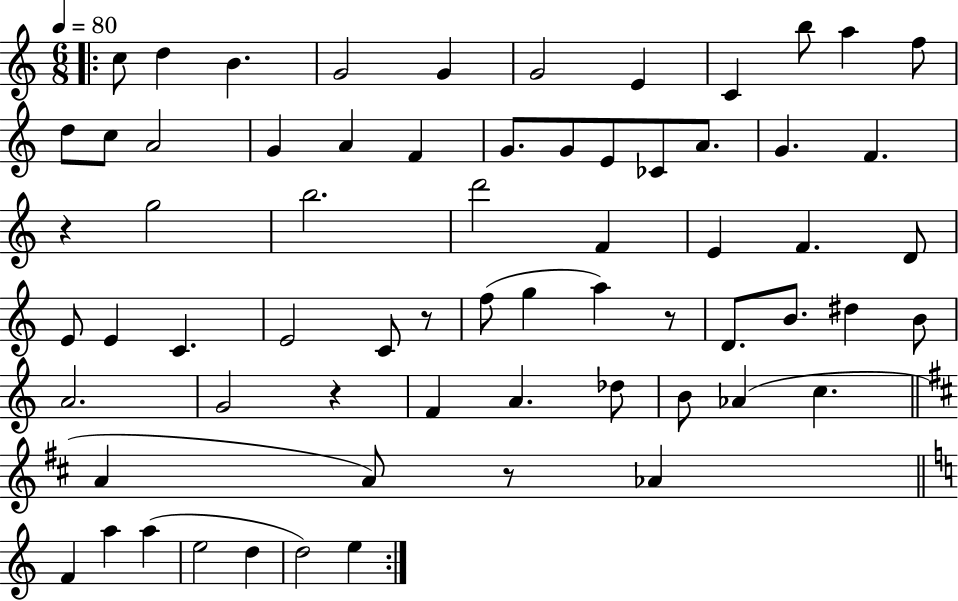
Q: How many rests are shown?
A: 5